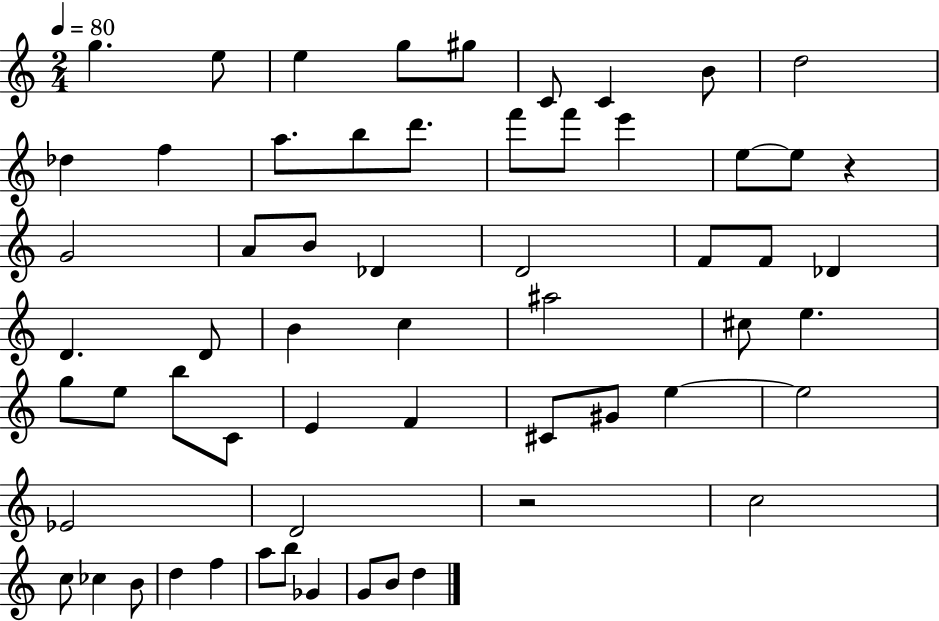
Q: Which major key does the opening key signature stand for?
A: C major